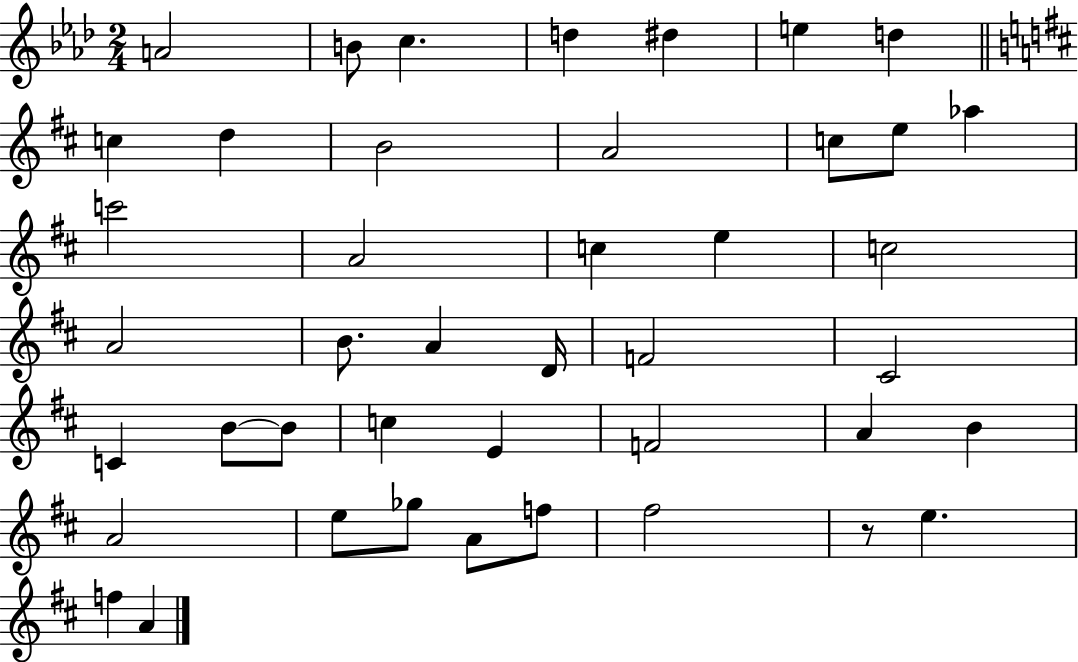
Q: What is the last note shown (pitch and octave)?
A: A4